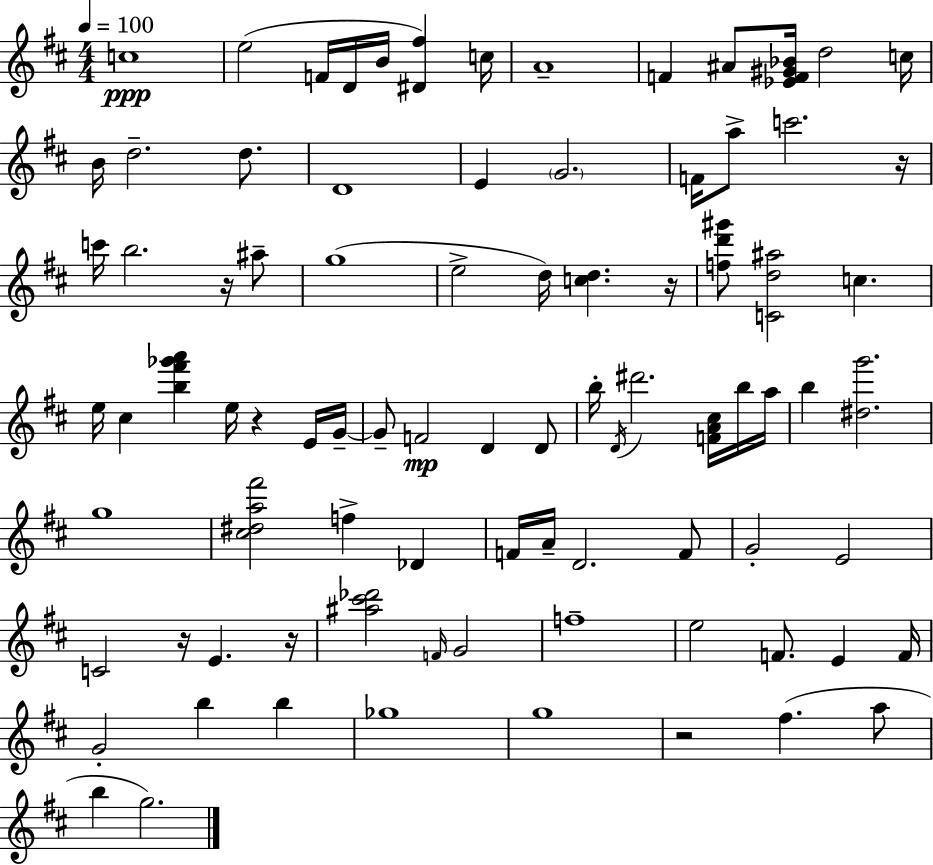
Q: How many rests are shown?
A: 7